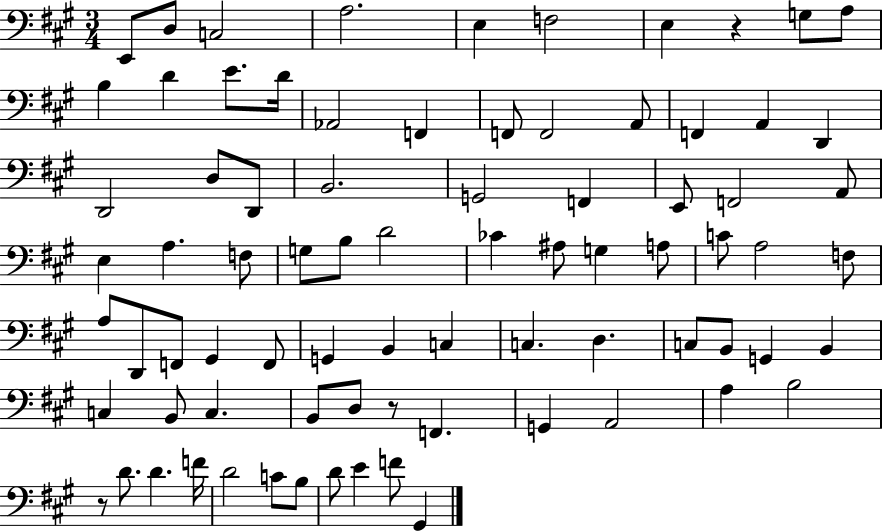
X:1
T:
M:3/4
L:1/8
K:A clef=bass
E,, D, =C,4 | A,6 | E,2 =F,4 | E,2 z2 =G, A, |
B,2 D2 E3/2 D/2 | _A,,4 =F,,2 | =F,, =F,,4 A,, | =F,,2 A,,2 D,,2 |
D,,4 D, D,, | B,,6 | =G,,4 =F,,2 | E,, =F,,4 A,, |
E,2 A,3 =F, | =G, B, D4 | _C2 ^A, =G,2 =A, | =C A,4 =F, |
A, D,, =F,, G,,2 =F,, | =G,,2 B,,2 =C,2 | =C,3 D,3 | =C, B,, =G,,2 B,,2 |
=C,2 B,, =C,3 | B,, D, z =F,,3 | =G,,2 A,,4 | A,2 B,4 |
z D3/2 D3 =F/2 | D4 =C B, | D E2 =F G,,2 |]